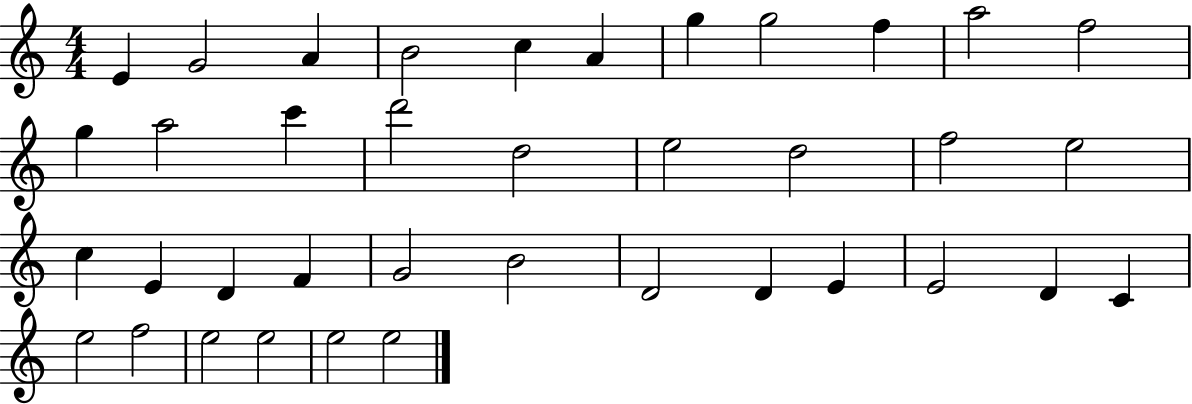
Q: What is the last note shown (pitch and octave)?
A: E5